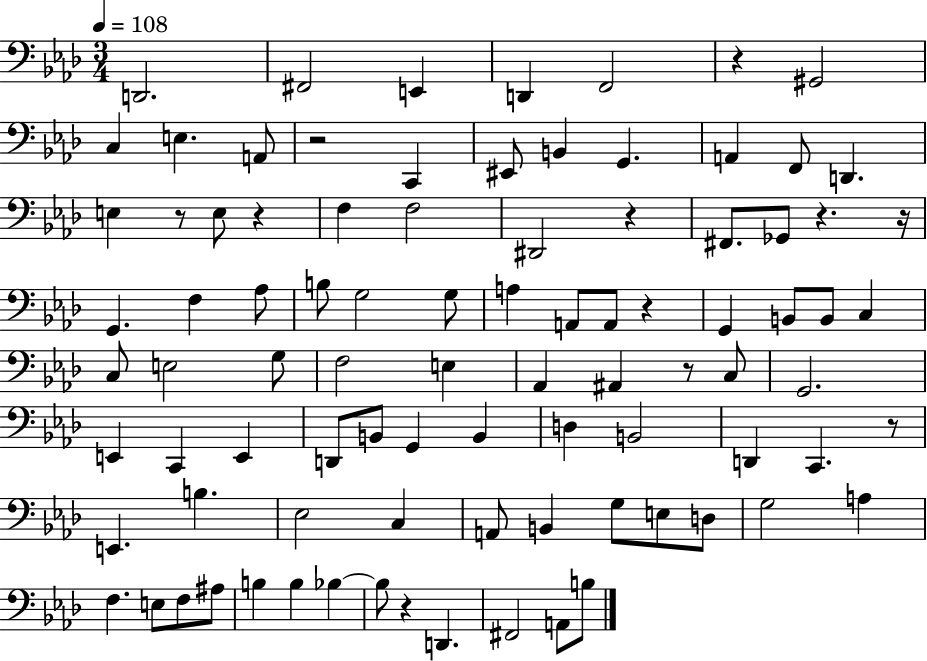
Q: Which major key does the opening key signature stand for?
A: Ab major